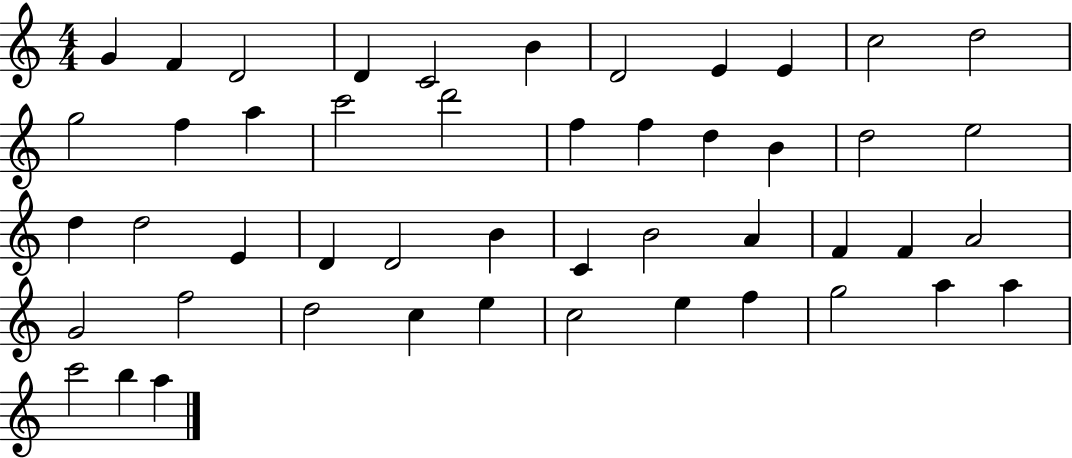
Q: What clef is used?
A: treble